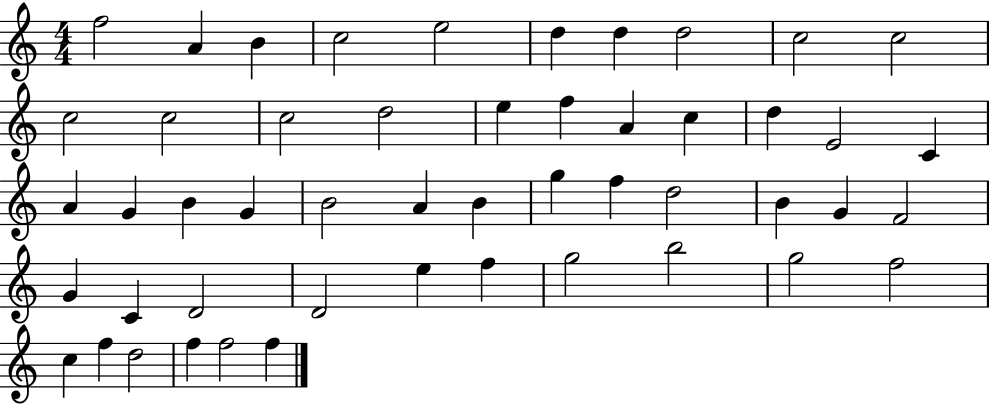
F5/h A4/q B4/q C5/h E5/h D5/q D5/q D5/h C5/h C5/h C5/h C5/h C5/h D5/h E5/q F5/q A4/q C5/q D5/q E4/h C4/q A4/q G4/q B4/q G4/q B4/h A4/q B4/q G5/q F5/q D5/h B4/q G4/q F4/h G4/q C4/q D4/h D4/h E5/q F5/q G5/h B5/h G5/h F5/h C5/q F5/q D5/h F5/q F5/h F5/q